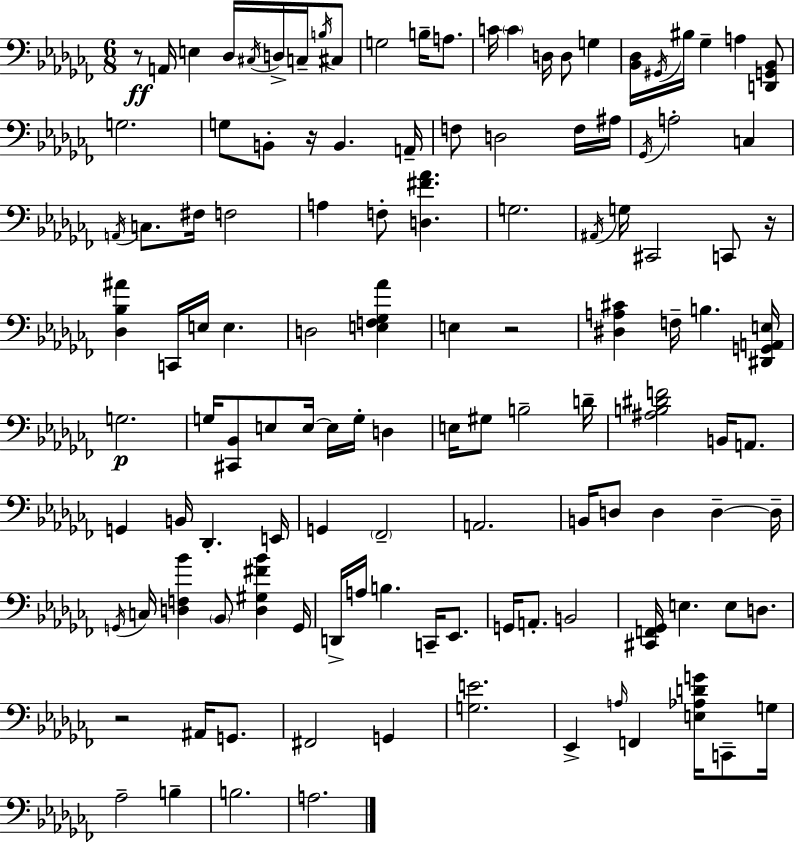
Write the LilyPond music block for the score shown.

{
  \clef bass
  \numericTimeSignature
  \time 6/8
  \key aes \minor
  r8\ff a,16 e4 des16 \acciaccatura { cis16 } d16-> c16-- \acciaccatura { b16 } cis8 | g2 b16-- a8. | c'16 \parenthesize c'4 d16 d8 g4 | <bes, des>16 \acciaccatura { gis,16 } bis16 ges4-- a4 <d, g, bes,>8 | \break g2. | g8 b,8-. r16 b,4. a,16-- | f8 d2 f16 ais16 | \acciaccatura { ges,16 } a2-. c4 | \break \acciaccatura { a,16 } c8. fis16 f2 | a4 f8-. <d fis' aes'>4. | g2. | \acciaccatura { ais,16 } g16 cis,2 c,8 r16 | \break <des bes ais'>4 c,16 e16 e4. | d2 <e f ges aes'>4 | e4 r2 | <dis a cis'>4 f16-- b4. <dis, g, a, e>16 | \break g2.\p | g16 <cis, bes,>8 e8 e16~ e16 g16-. d4 | e16 gis8 b2-- d'16-- | <ais b dis' f'>2 b,16 a,8. | \break g,4 b,16 des,4.-. e,16 | g,4 \parenthesize fes,2-- | a,2. | b,16 d8 d4 d4--~ d16-- | \break \acciaccatura { g,16 } c16 <d f bes'>4 \parenthesize bes,8 <d gis fis' bes'>4 g,16 | d,16-> a16 b4. c,16-- ees,8. | g,16 a,8.-. b,2 | <cis, f, ges,>16 e4. e8 d8. | \break r2 ais,16 g,8. | fis,2 g,4 | <g e'>2. | ees,4-> \grace { a16 } f,4 <e aes d' g'>16 c,8-- g16 | \break aes2-- b4-- | b2. | a2. | \bar "|."
}